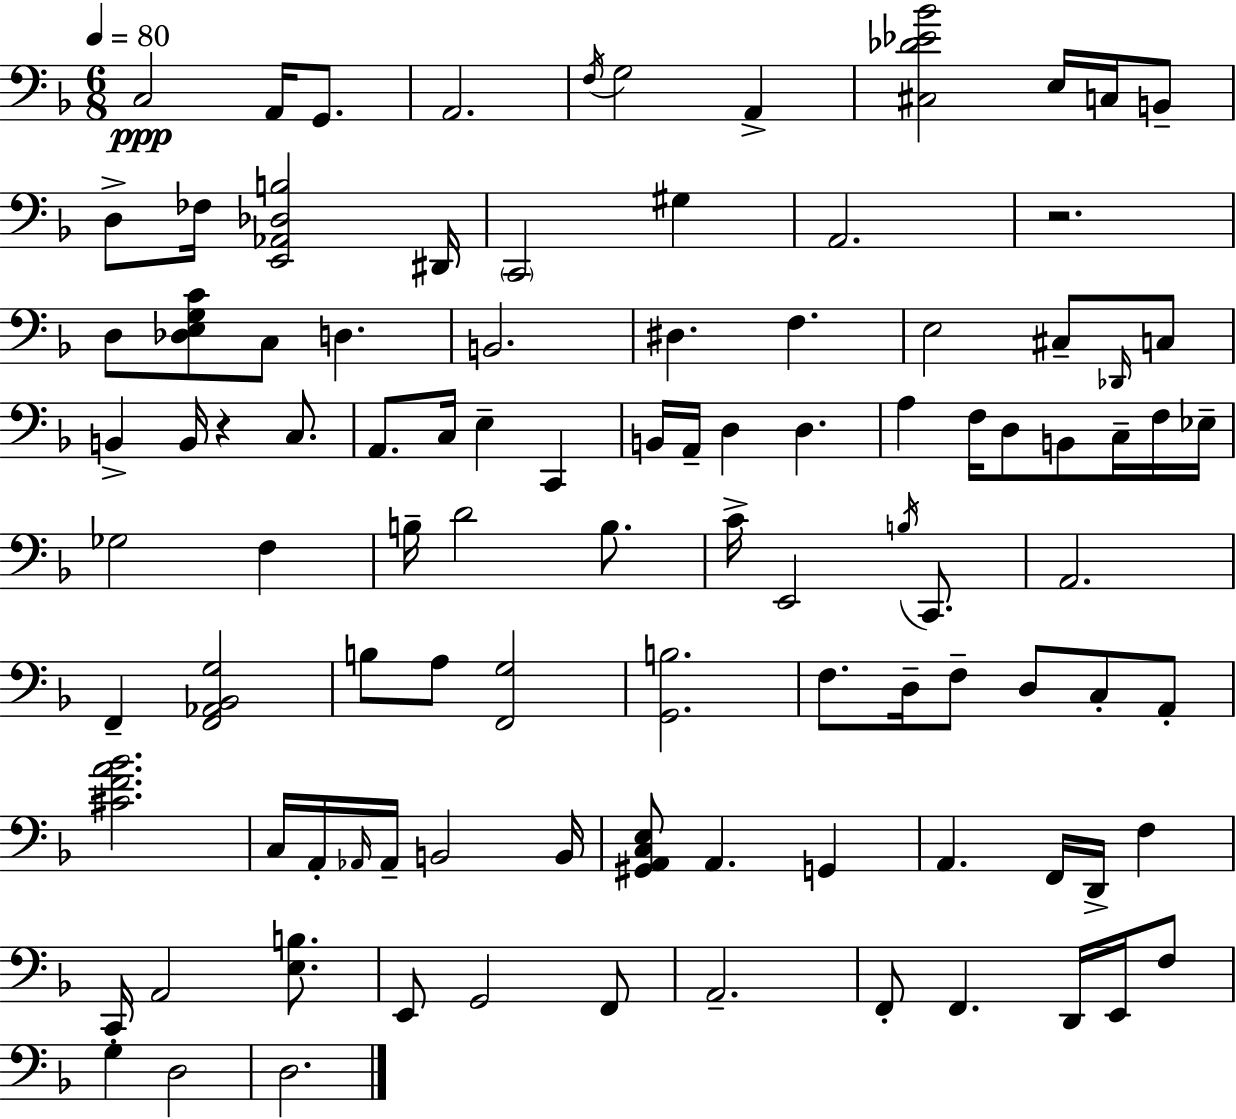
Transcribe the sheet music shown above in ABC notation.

X:1
T:
M:6/8
L:1/8
Q:1/4=80
K:Dm clef=bass
!ppp!C,4 A,,/2 G,,3/2 | A,,6 | {/F,/2} G,4 !accent!A,,2 | [^C,_D_EB]4 =E,/2 =C,/2 !tenuto!=B,, |
!accent!D, _F,/2 [E,,_A,,_D,=B,]4 ^D,,/2 | C,,4 ^G,2 | A,,6 | z6 |
D, [_D,E,G,C] C, =D,3 | =B,,6 | ^D,3 F,3 | E,4 !tenuto!^C, {_D,,/2} =C, |
!accent!=B,,2 =B,,/2 z2 C,3/2 | A,,3/2 C,/2 !tenuto!E,2 C,,2 | =B,,/2 !tenuto!A,,/2 D,2 D,3 | A,2 F,/2 D, =B,, !tenuto!C,/2 F,/2 !tenuto!_E,/2 |
_G,4 F,2 | !tenuto!=B,/2 D4 =B,3/2 | !accent!C/2 E,,4 {/=B,/2} C,,3/2 | A,,6 |
!tenuto!F,,2 [F,,_A,,B,,G,]4 | =B, A, [F,,G,]4 | [G,,=B,]6 | F,3/2 !tenuto!D,/2 !tenuto!F, D, .C, .A,, |
[^CFAB]6 | C,/2 .A,,/2 {_A,,/2} !tenuto!_A,,/2 =B,,4 =B,,/2 | [^G,,A,,C,E,] A,,3 =G,,2 | A,,3 F,,/2 !accent!D,,/2 F,2 |
.C,,/2 A,,4 [E,=B,]3/2 | E,, G,,4 F,, | !tenuto!A,,6 | .F,, F,,3 D,,/2 E,,/2 F, |
G,2 D,4 | D,6 |]